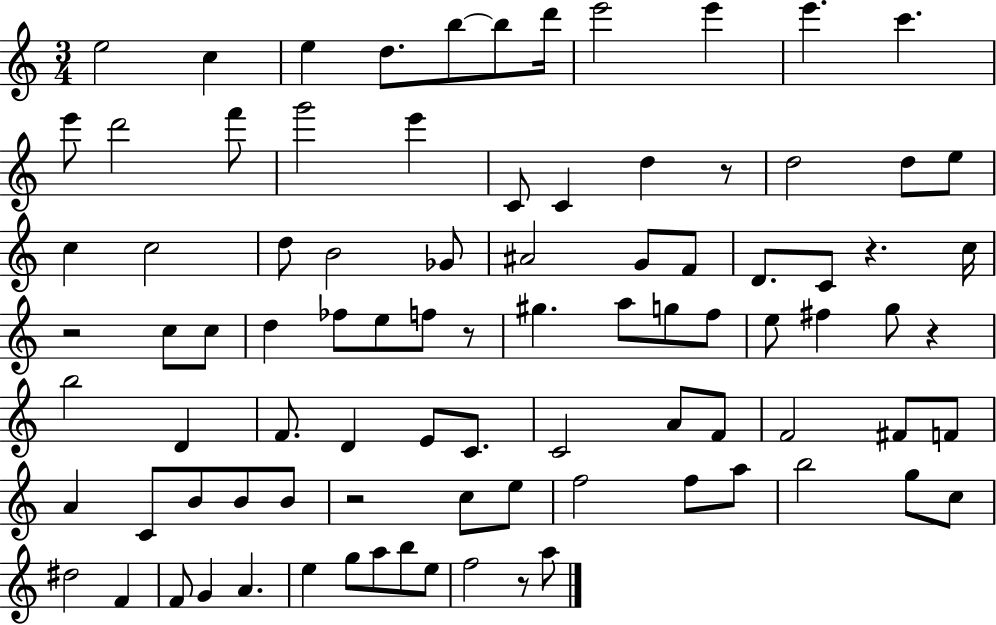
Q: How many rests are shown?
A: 7